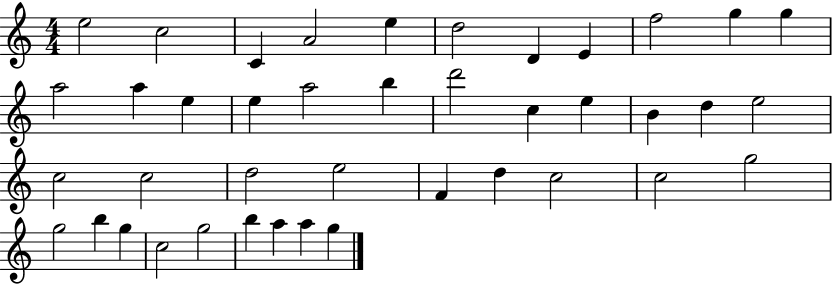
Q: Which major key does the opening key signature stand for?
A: C major